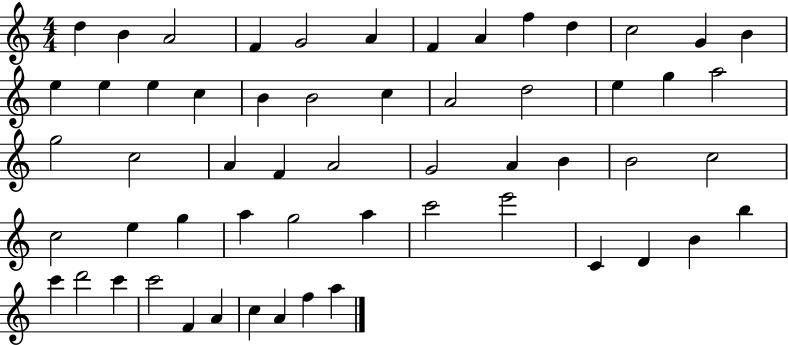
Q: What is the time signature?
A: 4/4